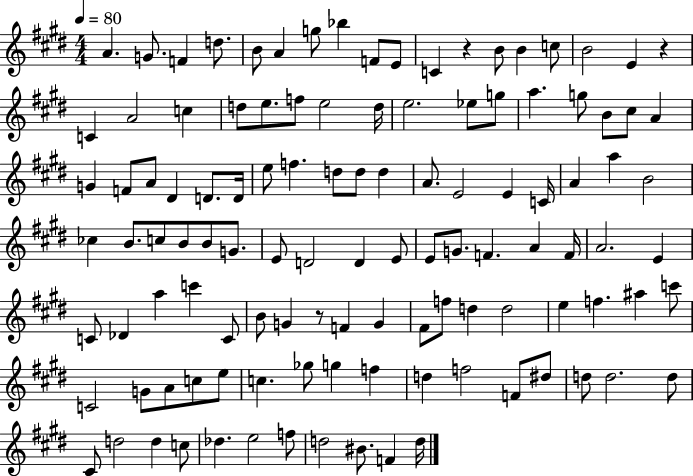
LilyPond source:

{
  \clef treble
  \numericTimeSignature
  \time 4/4
  \key e \major
  \tempo 4 = 80
  a'4. g'8. f'4 d''8. | b'8 a'4 g''8 bes''4 f'8 e'8 | c'4 r4 b'8 b'4 c''8 | b'2 e'4 r4 | \break c'4 a'2 c''4 | d''8 e''8. f''8 e''2 d''16 | e''2. ees''8 g''8 | a''4. g''8 b'8 cis''8 a'4 | \break g'4 f'8 a'8 dis'4 d'8. d'16 | e''8 f''4. d''8 d''8 d''4 | a'8. e'2 e'4 c'16 | a'4 a''4 b'2 | \break ces''4 b'8. c''8 b'8 b'8 g'8. | e'8 d'2 d'4 e'8 | e'8 g'8. f'4. a'4 f'16 | a'2. e'4 | \break c'8 des'4 a''4 c'''4 c'8 | b'8 g'4 r8 f'4 g'4 | fis'8 f''8 d''4 d''2 | e''4 f''4. ais''4 c'''8 | \break c'2 g'8 a'8 c''8 e''8 | c''4. ges''8 g''4 f''4 | d''4 f''2 f'8 dis''8 | d''8 d''2. d''8 | \break cis'8 d''2 d''4 c''8 | des''4. e''2 f''8 | d''2 bis'8. f'4 d''16 | \bar "|."
}